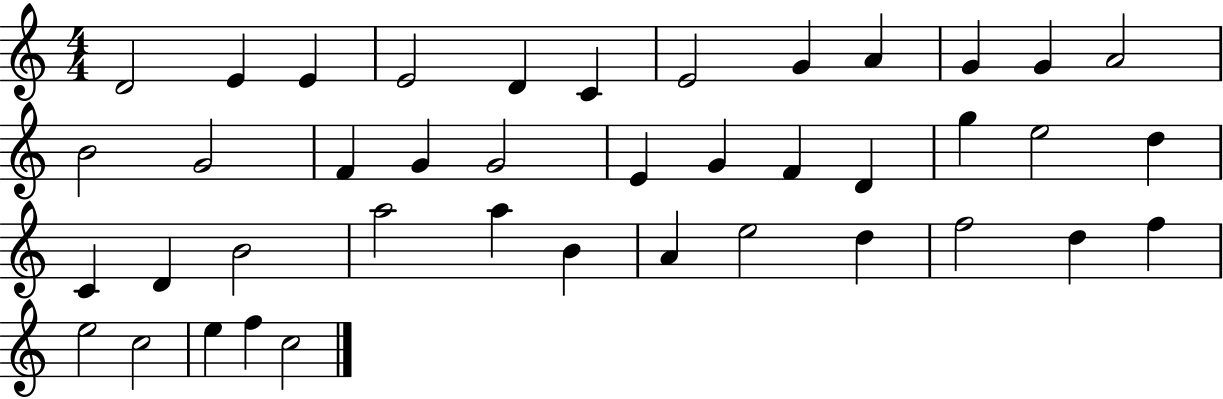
{
  \clef treble
  \numericTimeSignature
  \time 4/4
  \key c \major
  d'2 e'4 e'4 | e'2 d'4 c'4 | e'2 g'4 a'4 | g'4 g'4 a'2 | \break b'2 g'2 | f'4 g'4 g'2 | e'4 g'4 f'4 d'4 | g''4 e''2 d''4 | \break c'4 d'4 b'2 | a''2 a''4 b'4 | a'4 e''2 d''4 | f''2 d''4 f''4 | \break e''2 c''2 | e''4 f''4 c''2 | \bar "|."
}